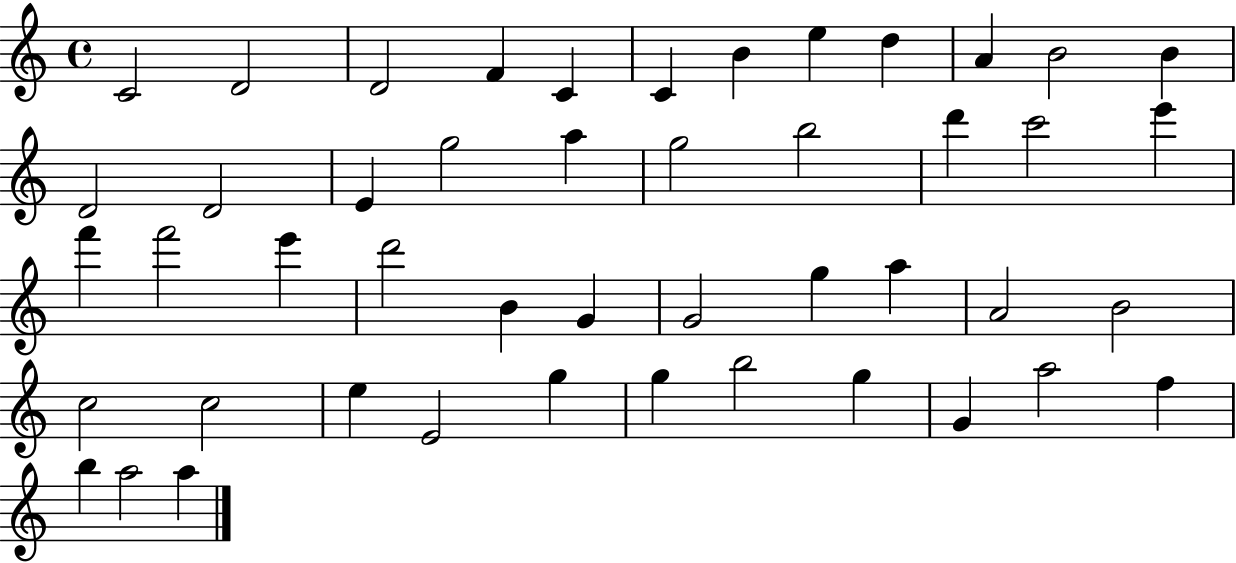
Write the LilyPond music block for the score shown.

{
  \clef treble
  \time 4/4
  \defaultTimeSignature
  \key c \major
  c'2 d'2 | d'2 f'4 c'4 | c'4 b'4 e''4 d''4 | a'4 b'2 b'4 | \break d'2 d'2 | e'4 g''2 a''4 | g''2 b''2 | d'''4 c'''2 e'''4 | \break f'''4 f'''2 e'''4 | d'''2 b'4 g'4 | g'2 g''4 a''4 | a'2 b'2 | \break c''2 c''2 | e''4 e'2 g''4 | g''4 b''2 g''4 | g'4 a''2 f''4 | \break b''4 a''2 a''4 | \bar "|."
}